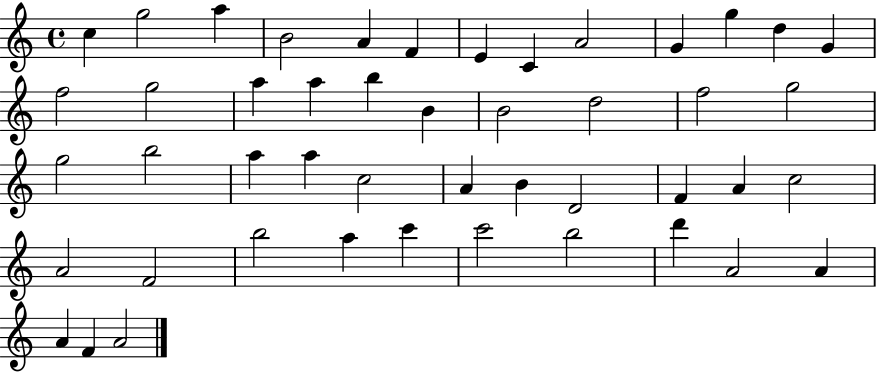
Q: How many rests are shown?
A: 0